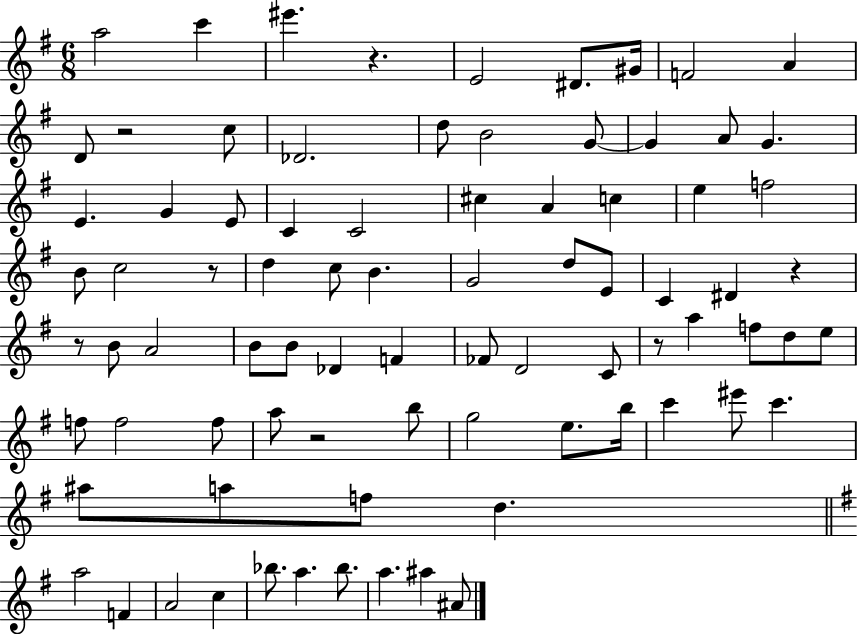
A5/h C6/q E#6/q. R/q. E4/h D#4/e. G#4/s F4/h A4/q D4/e R/h C5/e Db4/h. D5/e B4/h G4/e G4/q A4/e G4/q. E4/q. G4/q E4/e C4/q C4/h C#5/q A4/q C5/q E5/q F5/h B4/e C5/h R/e D5/q C5/e B4/q. G4/h D5/e E4/e C4/q D#4/q R/q R/e B4/e A4/h B4/e B4/e Db4/q F4/q Fb4/e D4/h C4/e R/e A5/q F5/e D5/e E5/e F5/e F5/h F5/e A5/e R/h B5/e G5/h E5/e. B5/s C6/q E#6/e C6/q. A#5/e A5/e F5/e D5/q. A5/h F4/q A4/h C5/q Bb5/e. A5/q. Bb5/e. A5/q. A#5/q A#4/e